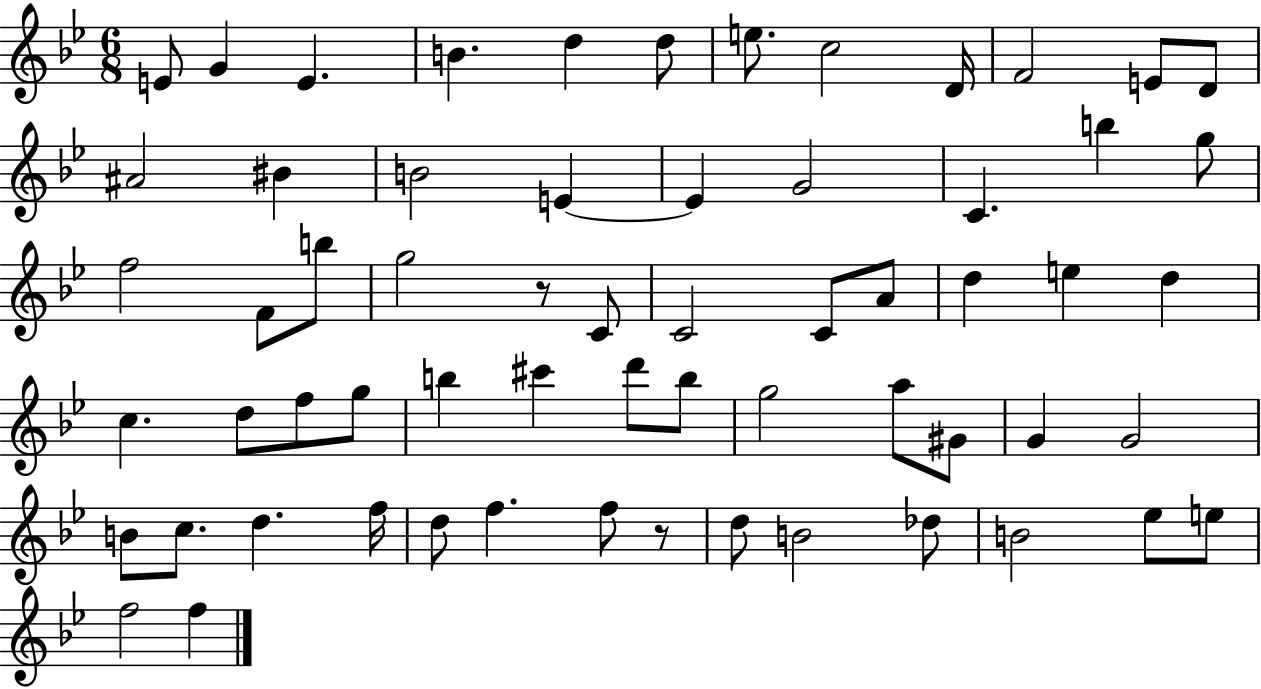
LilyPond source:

{
  \clef treble
  \numericTimeSignature
  \time 6/8
  \key bes \major
  e'8 g'4 e'4. | b'4. d''4 d''8 | e''8. c''2 d'16 | f'2 e'8 d'8 | \break ais'2 bis'4 | b'2 e'4~ | e'4 g'2 | c'4. b''4 g''8 | \break f''2 f'8 b''8 | g''2 r8 c'8 | c'2 c'8 a'8 | d''4 e''4 d''4 | \break c''4. d''8 f''8 g''8 | b''4 cis'''4 d'''8 b''8 | g''2 a''8 gis'8 | g'4 g'2 | \break b'8 c''8. d''4. f''16 | d''8 f''4. f''8 r8 | d''8 b'2 des''8 | b'2 ees''8 e''8 | \break f''2 f''4 | \bar "|."
}